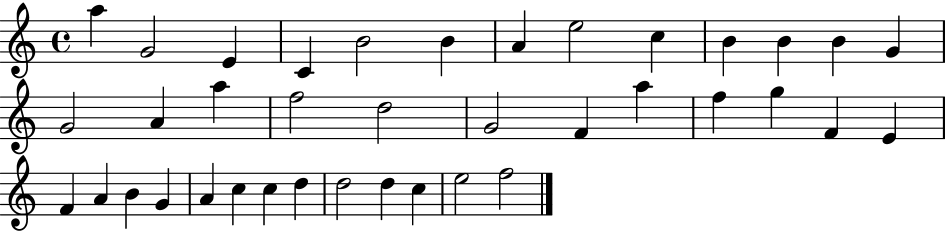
X:1
T:
M:C
L:1/8
K:C
a2 G4 E2 | C2 B4 B2 | A2 e4 c2 | B2 B2 B2 G2 |
G4 A2 a2 | f4 d4 | G4 F2 a2 | f2 g2 F2 E2 |
F2 A2 B2 G2 | A2 c2 c2 d2 | d4 d2 c2 | e4 f4 |]